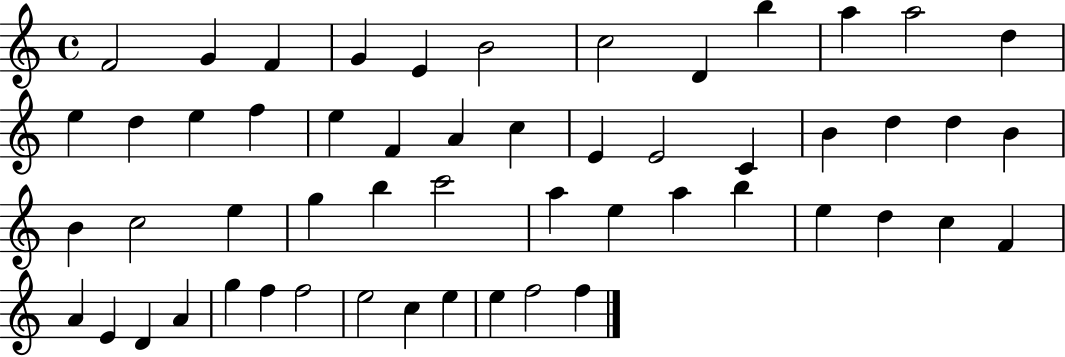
F4/h G4/q F4/q G4/q E4/q B4/h C5/h D4/q B5/q A5/q A5/h D5/q E5/q D5/q E5/q F5/q E5/q F4/q A4/q C5/q E4/q E4/h C4/q B4/q D5/q D5/q B4/q B4/q C5/h E5/q G5/q B5/q C6/h A5/q E5/q A5/q B5/q E5/q D5/q C5/q F4/q A4/q E4/q D4/q A4/q G5/q F5/q F5/h E5/h C5/q E5/q E5/q F5/h F5/q